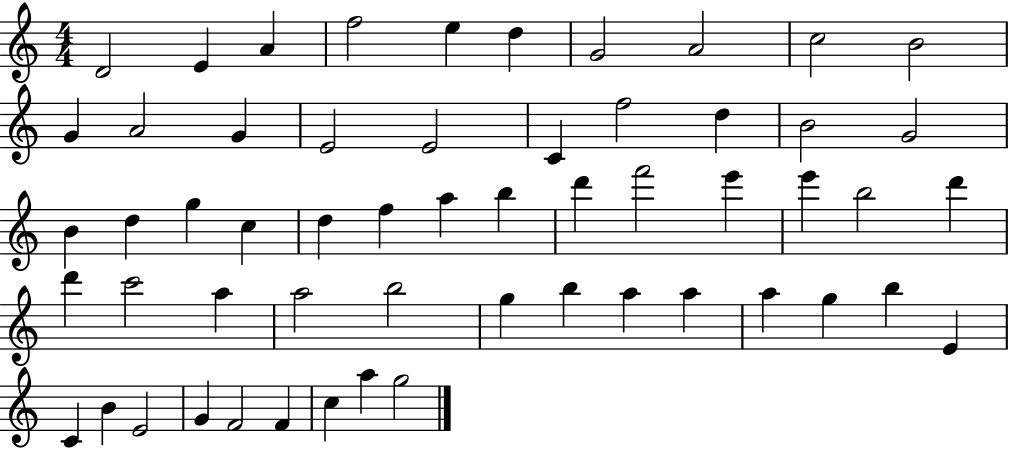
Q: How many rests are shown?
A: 0